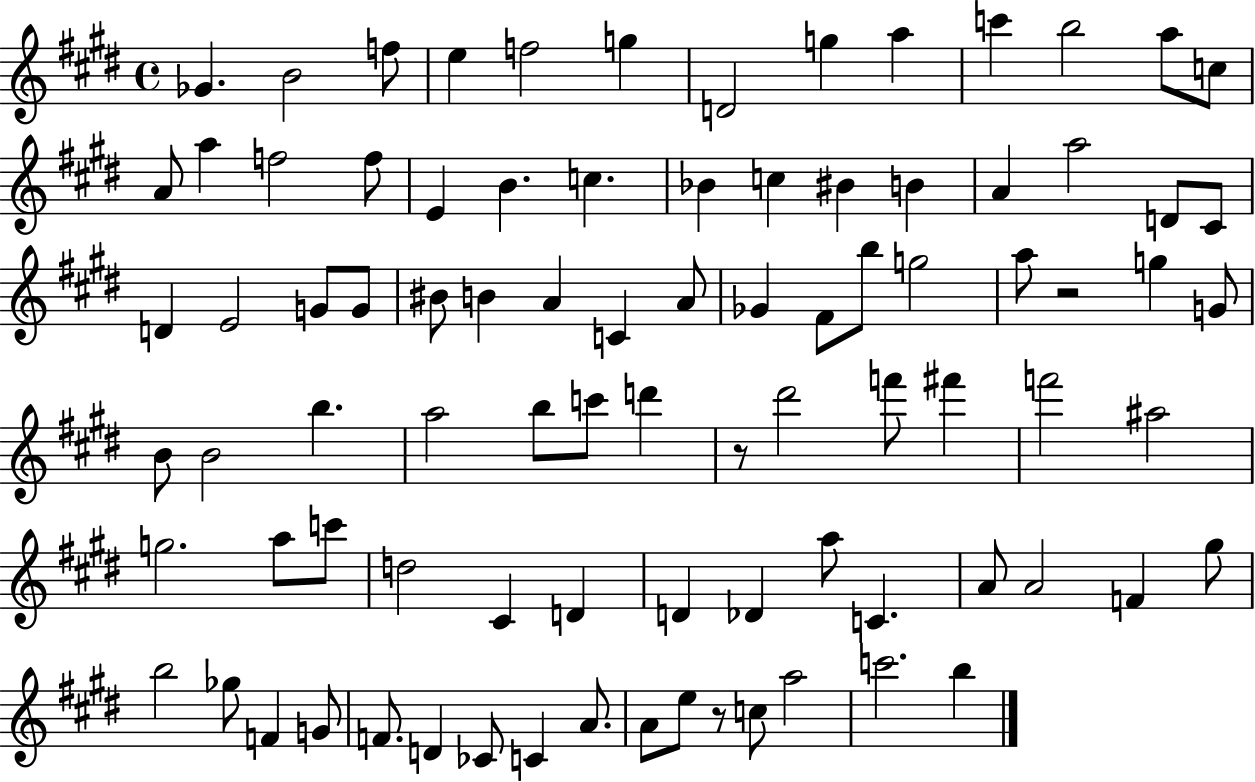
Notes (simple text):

Gb4/q. B4/h F5/e E5/q F5/h G5/q D4/h G5/q A5/q C6/q B5/h A5/e C5/e A4/e A5/q F5/h F5/e E4/q B4/q. C5/q. Bb4/q C5/q B#4/q B4/q A4/q A5/h D4/e C#4/e D4/q E4/h G4/e G4/e B#4/e B4/q A4/q C4/q A4/e Gb4/q F#4/e B5/e G5/h A5/e R/h G5/q G4/e B4/e B4/h B5/q. A5/h B5/e C6/e D6/q R/e D#6/h F6/e F#6/q F6/h A#5/h G5/h. A5/e C6/e D5/h C#4/q D4/q D4/q Db4/q A5/e C4/q. A4/e A4/h F4/q G#5/e B5/h Gb5/e F4/q G4/e F4/e. D4/q Cb4/e C4/q A4/e. A4/e E5/e R/e C5/e A5/h C6/h. B5/q